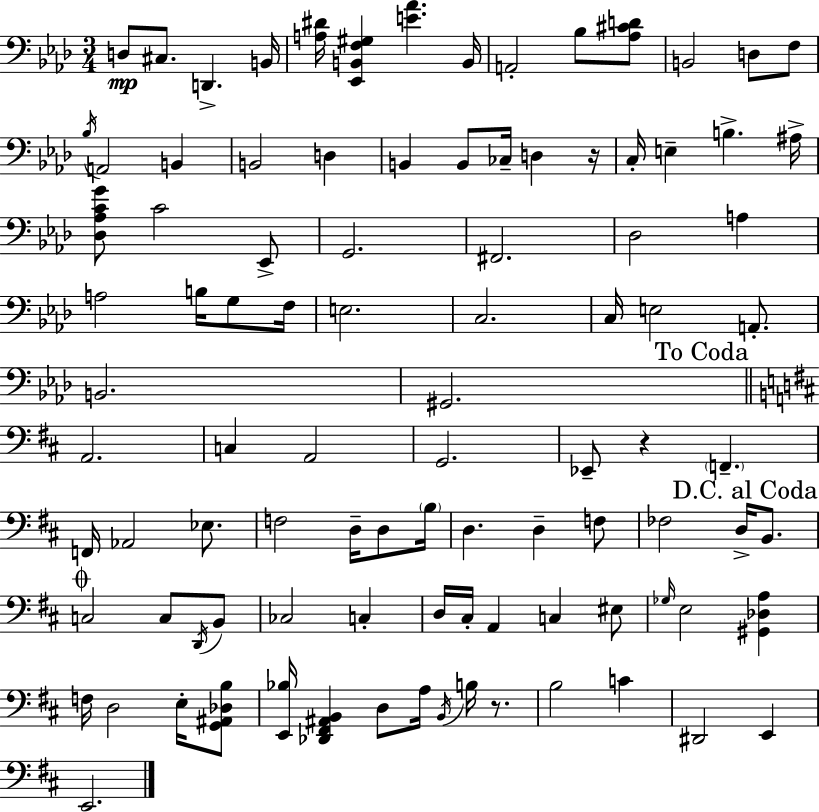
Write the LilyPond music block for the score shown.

{
  \clef bass
  \numericTimeSignature
  \time 3/4
  \key aes \major
  d8\mp cis8. d,4.-> b,16 | <a dis'>16 <ees, b, f gis>4 <e' aes'>4. b,16 | a,2-. bes8 <aes cis' d'>8 | b,2 d8 f8 | \break \acciaccatura { bes16 } a,2 b,4 | b,2 d4 | b,4 b,8 ces16-- d4 r16 | c16-. e4-- b4.-> ais16-> | \break <des aes c' g'>8 c'2 ees,8-> | g,2. | fis,2. | des2 a4 | \break a2 b16 g8 f16 | e2. | c2. | c16 e2 a,8.-. | \break b,2. | gis,2. | \once \override Score.RehearsalMark.break-visibility = #begin-of-line-invisible \once \override Score.RehearsalMark.self-alignment-X = #RIGHT \mark "To Coda" \bar "||" \break \key d \major a,2. | c4 a,2 | g,2. | ees,8-- r4 \parenthesize f,4.-- | \break f,16 aes,2 ees8. | f2 d16-- d8 \parenthesize b16 | d4. d4-- f8 | fes2 d16-> b,8. | \break \once \override Score.RehearsalMark.break-visibility = #begin-of-line-invisible \once \override Score.RehearsalMark.self-alignment-X = #RIGHT \mark "D.C. al Coda" <>^\markup { \musicglyph "scripts.coda" } c2 c8 \acciaccatura { d,16 } b,8 | ces2 c4-. | d16 cis16-. a,4 c4 eis8 | \grace { ges16 } e2 <gis, des a>4 | \break f16 d2 e16-. <g, ais, des b>8 | <e, bes>16 <des, fis, ais, b,>4 d8 a16 \acciaccatura { b,16 } b16 r8. | b2 c'4 | dis,2 e,4 | \break e,2. | \bar "|."
}